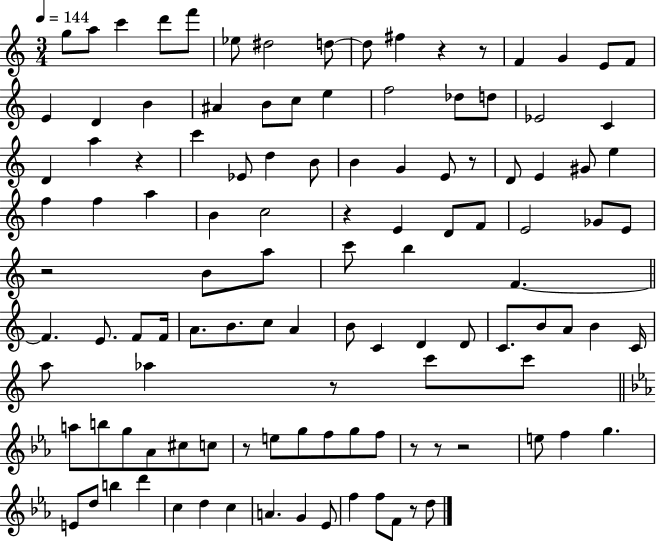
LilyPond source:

{
  \clef treble
  \numericTimeSignature
  \time 3/4
  \key c \major
  \tempo 4 = 144
  g''8 a''8 c'''4 d'''8 f'''8 | ees''8 dis''2 d''8~ | d''8 fis''4 r4 r8 | f'4 g'4 e'8 f'8 | \break e'4 d'4 b'4 | ais'4 b'8 c''8 e''4 | f''2 des''8 d''8 | ees'2 c'4 | \break d'4 a''4 r4 | c'''4 ees'8 d''4 b'8 | b'4 g'4 e'8 r8 | d'8 e'4 gis'8 e''4 | \break f''4 f''4 a''4 | b'4 c''2 | r4 e'4 d'8 f'8 | e'2 ges'8 e'8 | \break r2 b'8 a''8 | c'''8 b''4 f'4.~ | \bar "||" \break \key a \minor f'4. e'8. f'8 f'16 | a'8. b'8. c''8 a'4 | b'8 c'4 d'4 d'8 | c'8. b'8 a'8 b'4 c'16 | \break a''8 aes''4 r8 c'''8 c'''8 | \bar "||" \break \key ees \major a''8 b''8 g''8 aes'8 cis''8 c''8 | r8 e''8 g''8 f''8 g''8 f''8 | r8 r8 r2 | e''8 f''4 g''4. | \break e'8 d''8 b''4 d'''4 | c''4 d''4 c''4 | a'4. g'4 ees'8 | f''4 f''8 f'8 r8 d''8 | \break \bar "|."
}